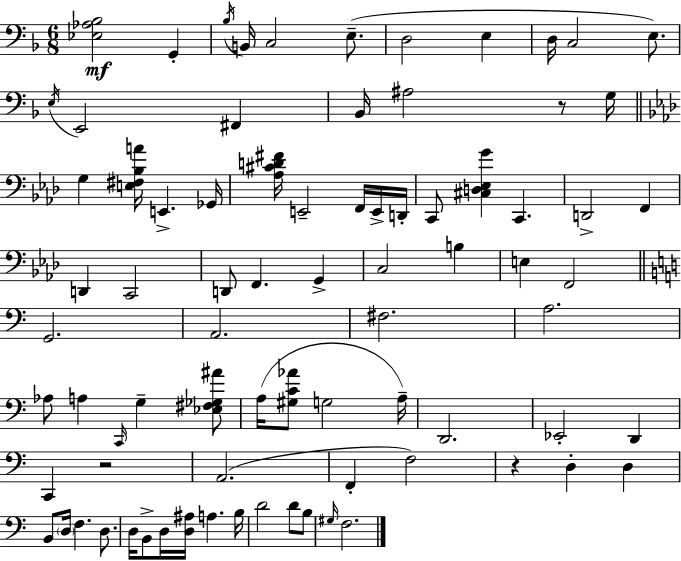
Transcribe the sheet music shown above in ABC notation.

X:1
T:
M:6/8
L:1/8
K:F clef=bass
!mf![_E,_A,B,]4 .G,,2 | {/B,/2} =B,,/2 C,4 (!tenuto!E,3/2 | D,4 E,2 | D,/2 C,4 E,3/2) |
{/E,/2} E,,4 ^F,,2 | B,,/2 ^A,4 z G,/2 ||
K:Ab clef=bass
G,2 [=E,^F,B,=A]/2 !accent!=E,,3 _G,,/2 | [A,^C=D^F]/2 !tenuto!=E,,4 =F,,/2 !accent!=E,,/2 .=D,,/2 | C,, [^C,=D,E,G]2 =C,,3 | !accent!=D,,4 F,,2 |
=D,,2 C,,4 | =D,, F,,3 !accent!G,,2 | C,4 =B,2 | =E,2 F,,4 ||
K:Am clef=bass
G,,6 | A,,6 | ^F,6 | A,6 |
_A, =A,2 {C,,/2} !tenuto!G,2 [_E,^F,_G,^A] | (A,/2 [^G,C_A] =G,4 !tenuto!=A,/2) | D,,6 | ._E,,4 D,,2 |
C,,2 z4 | (A,,6 | .F,,2 F,4) | z2 .D,2 D,2 |
B,, D,/2 F,3 D,3/2 | D,/2 !accent!B,, D,/2 [D,^A,]/2 =A,3 B,/2 | D4 D B, | {^G,/2} F,6 |]